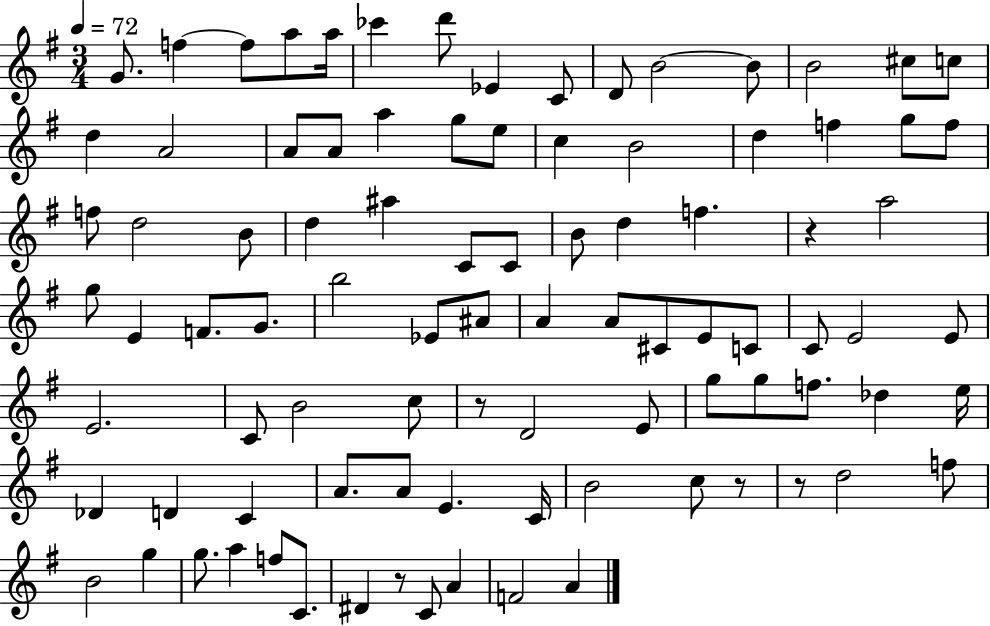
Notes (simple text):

G4/e. F5/q F5/e A5/e A5/s Cb6/q D6/e Eb4/q C4/e D4/e B4/h B4/e B4/h C#5/e C5/e D5/q A4/h A4/e A4/e A5/q G5/e E5/e C5/q B4/h D5/q F5/q G5/e F5/e F5/e D5/h B4/e D5/q A#5/q C4/e C4/e B4/e D5/q F5/q. R/q A5/h G5/e E4/q F4/e. G4/e. B5/h Eb4/e A#4/e A4/q A4/e C#4/e E4/e C4/e C4/e E4/h E4/e E4/h. C4/e B4/h C5/e R/e D4/h E4/e G5/e G5/e F5/e. Db5/q E5/s Db4/q D4/q C4/q A4/e. A4/e E4/q. C4/s B4/h C5/e R/e R/e D5/h F5/e B4/h G5/q G5/e. A5/q F5/e C4/e. D#4/q R/e C4/e A4/q F4/h A4/q